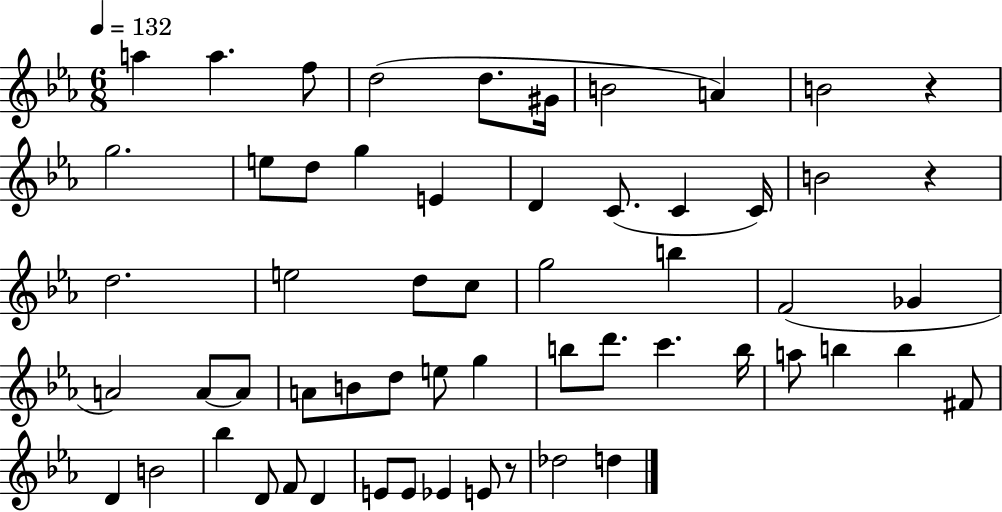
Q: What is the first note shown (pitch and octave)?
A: A5